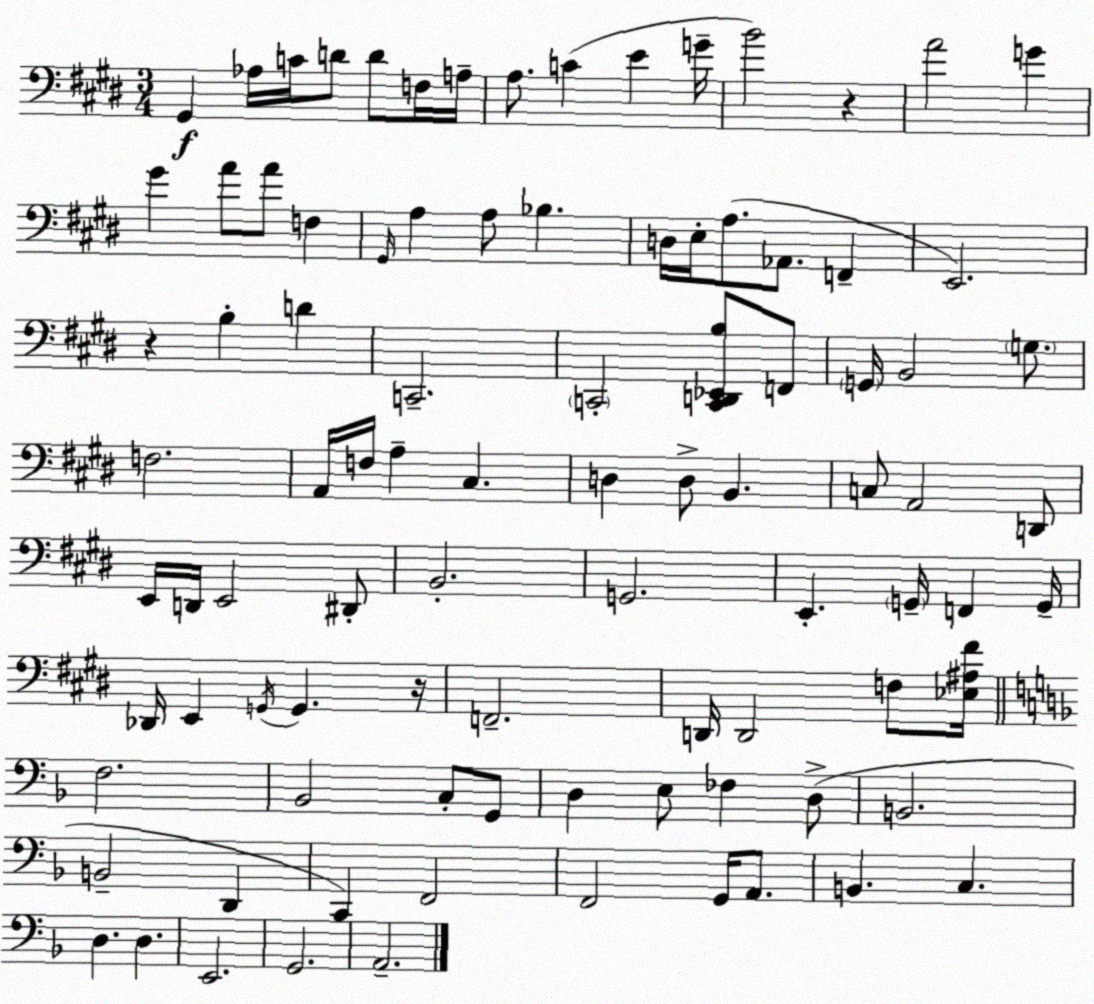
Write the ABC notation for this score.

X:1
T:
M:3/4
L:1/8
K:E clef=bass
!f!G,,2 _A,/2 =C/2 =D =D =F,/2 !tenuto!=A,/2 | A,3/2 (=C2 E2 !tenuto!=G/2 | B4) z2 | A4 =G2 |
G2 A A =F,2 | {G,,/2} A,2 A, _B,3 | =D,/2 .E,/2 (A,3/2 _A,,3/2 !tenuto!=F,,2 | E,,6) |
z2 .B,2 =D2 | !tenuto!=C,,6 | .=C,,4 [=C,,=D,,_E,,B,] =F,, | =G,,/2 B,,4 =G,3/2 |
=F,6 | A,,/2 =F,/2 !tenuto!A,2 C,3 | =D,2 !accent!=D, B,,3 | =C, A,,4 =D,, |
E,,/2 =D,,/2 E,,4 .^D,, | .B,,6 | =G,,6 | .E,,3 !tenuto!=G,,/2 =F,,2 !tenuto!=G,,/2 |
_D,,/2 E,,2 {/=G,,/2} =G,,3 z/2 | !tenuto!=F,,6 | =D,,/2 =D,,4 =F, [_E,^A,^F]/2 ||
K:Dm clef=bass
F,6 | B,,4 .C, G,, | D,2 E, _F,2 (!accent!D, | =B,,6 |
!tenuto!=B,,4 D,,2 | C,,2) F,,4 | F,,4 G,,/2 A,,3/2 | =B,,3 C,3 |
D,3 D,3 | E,,6 | G,,6 | !tenuto!A,,6 |]